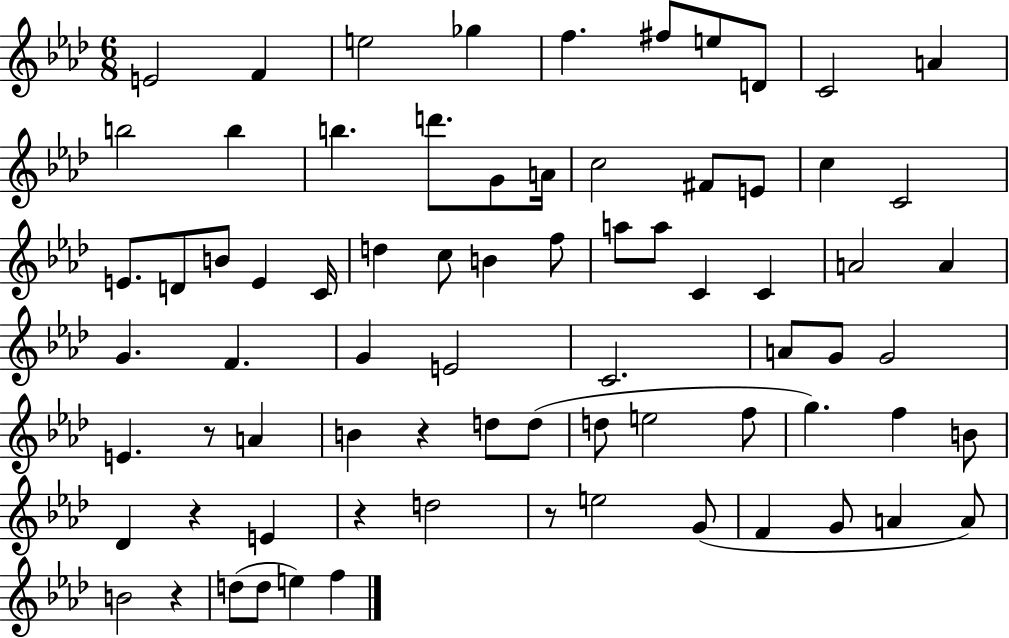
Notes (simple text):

E4/h F4/q E5/h Gb5/q F5/q. F#5/e E5/e D4/e C4/h A4/q B5/h B5/q B5/q. D6/e. G4/e A4/s C5/h F#4/e E4/e C5/q C4/h E4/e. D4/e B4/e E4/q C4/s D5/q C5/e B4/q F5/e A5/e A5/e C4/q C4/q A4/h A4/q G4/q. F4/q. G4/q E4/h C4/h. A4/e G4/e G4/h E4/q. R/e A4/q B4/q R/q D5/e D5/e D5/e E5/h F5/e G5/q. F5/q B4/e Db4/q R/q E4/q R/q D5/h R/e E5/h G4/e F4/q G4/e A4/q A4/e B4/h R/q D5/e D5/e E5/q F5/q